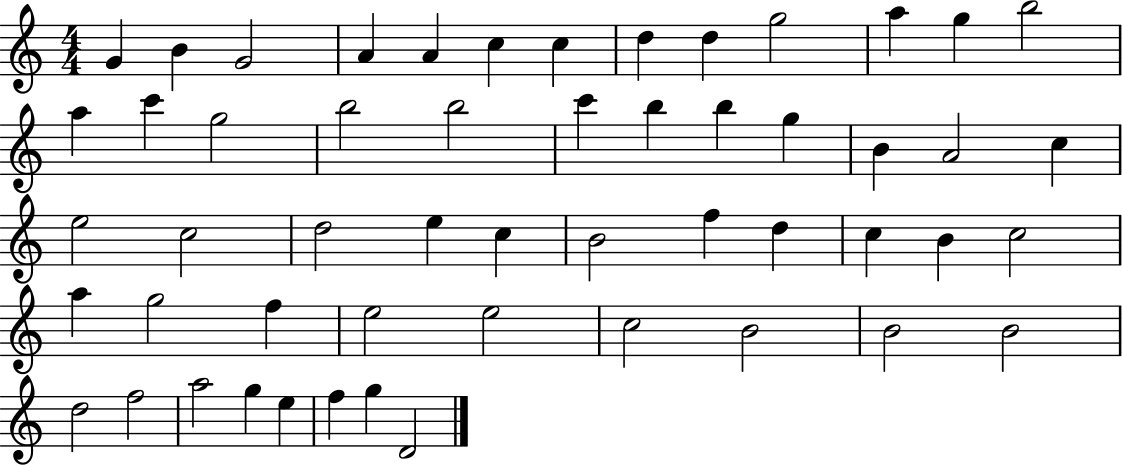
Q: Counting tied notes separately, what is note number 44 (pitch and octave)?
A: B4